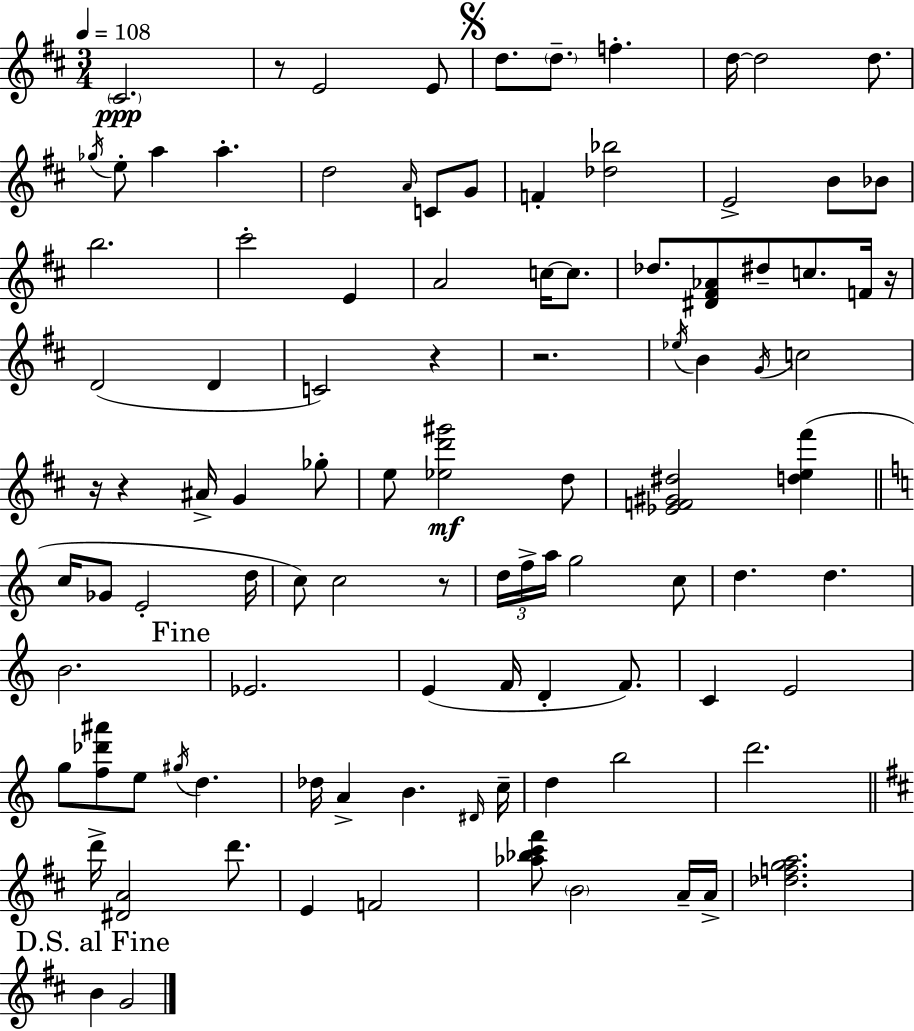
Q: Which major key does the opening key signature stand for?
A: D major